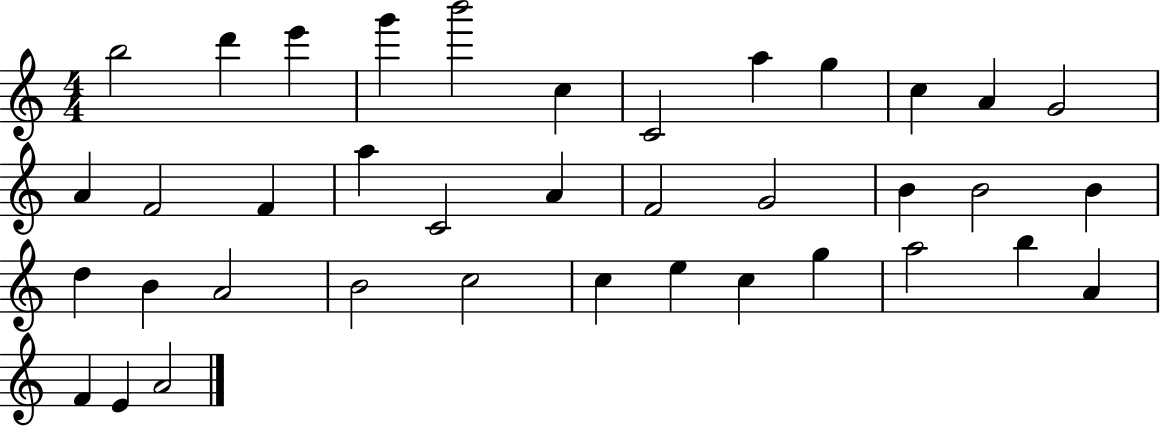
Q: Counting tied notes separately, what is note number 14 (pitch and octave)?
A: F4